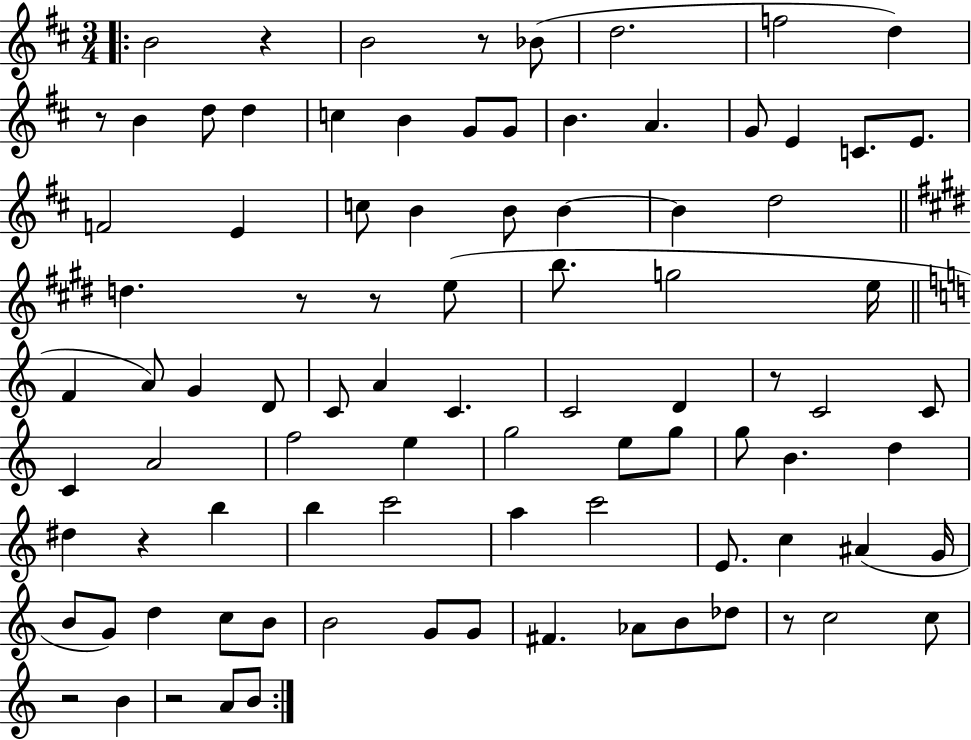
B4/h R/q B4/h R/e Bb4/e D5/h. F5/h D5/q R/e B4/q D5/e D5/q C5/q B4/q G4/e G4/e B4/q. A4/q. G4/e E4/q C4/e. E4/e. F4/h E4/q C5/e B4/q B4/e B4/q B4/q D5/h D5/q. R/e R/e E5/e B5/e. G5/h E5/s F4/q A4/e G4/q D4/e C4/e A4/q C4/q. C4/h D4/q R/e C4/h C4/e C4/q A4/h F5/h E5/q G5/h E5/e G5/e G5/e B4/q. D5/q D#5/q R/q B5/q B5/q C6/h A5/q C6/h E4/e. C5/q A#4/q G4/s B4/e G4/e D5/q C5/e B4/e B4/h G4/e G4/e F#4/q. Ab4/e B4/e Db5/e R/e C5/h C5/e R/h B4/q R/h A4/e B4/e